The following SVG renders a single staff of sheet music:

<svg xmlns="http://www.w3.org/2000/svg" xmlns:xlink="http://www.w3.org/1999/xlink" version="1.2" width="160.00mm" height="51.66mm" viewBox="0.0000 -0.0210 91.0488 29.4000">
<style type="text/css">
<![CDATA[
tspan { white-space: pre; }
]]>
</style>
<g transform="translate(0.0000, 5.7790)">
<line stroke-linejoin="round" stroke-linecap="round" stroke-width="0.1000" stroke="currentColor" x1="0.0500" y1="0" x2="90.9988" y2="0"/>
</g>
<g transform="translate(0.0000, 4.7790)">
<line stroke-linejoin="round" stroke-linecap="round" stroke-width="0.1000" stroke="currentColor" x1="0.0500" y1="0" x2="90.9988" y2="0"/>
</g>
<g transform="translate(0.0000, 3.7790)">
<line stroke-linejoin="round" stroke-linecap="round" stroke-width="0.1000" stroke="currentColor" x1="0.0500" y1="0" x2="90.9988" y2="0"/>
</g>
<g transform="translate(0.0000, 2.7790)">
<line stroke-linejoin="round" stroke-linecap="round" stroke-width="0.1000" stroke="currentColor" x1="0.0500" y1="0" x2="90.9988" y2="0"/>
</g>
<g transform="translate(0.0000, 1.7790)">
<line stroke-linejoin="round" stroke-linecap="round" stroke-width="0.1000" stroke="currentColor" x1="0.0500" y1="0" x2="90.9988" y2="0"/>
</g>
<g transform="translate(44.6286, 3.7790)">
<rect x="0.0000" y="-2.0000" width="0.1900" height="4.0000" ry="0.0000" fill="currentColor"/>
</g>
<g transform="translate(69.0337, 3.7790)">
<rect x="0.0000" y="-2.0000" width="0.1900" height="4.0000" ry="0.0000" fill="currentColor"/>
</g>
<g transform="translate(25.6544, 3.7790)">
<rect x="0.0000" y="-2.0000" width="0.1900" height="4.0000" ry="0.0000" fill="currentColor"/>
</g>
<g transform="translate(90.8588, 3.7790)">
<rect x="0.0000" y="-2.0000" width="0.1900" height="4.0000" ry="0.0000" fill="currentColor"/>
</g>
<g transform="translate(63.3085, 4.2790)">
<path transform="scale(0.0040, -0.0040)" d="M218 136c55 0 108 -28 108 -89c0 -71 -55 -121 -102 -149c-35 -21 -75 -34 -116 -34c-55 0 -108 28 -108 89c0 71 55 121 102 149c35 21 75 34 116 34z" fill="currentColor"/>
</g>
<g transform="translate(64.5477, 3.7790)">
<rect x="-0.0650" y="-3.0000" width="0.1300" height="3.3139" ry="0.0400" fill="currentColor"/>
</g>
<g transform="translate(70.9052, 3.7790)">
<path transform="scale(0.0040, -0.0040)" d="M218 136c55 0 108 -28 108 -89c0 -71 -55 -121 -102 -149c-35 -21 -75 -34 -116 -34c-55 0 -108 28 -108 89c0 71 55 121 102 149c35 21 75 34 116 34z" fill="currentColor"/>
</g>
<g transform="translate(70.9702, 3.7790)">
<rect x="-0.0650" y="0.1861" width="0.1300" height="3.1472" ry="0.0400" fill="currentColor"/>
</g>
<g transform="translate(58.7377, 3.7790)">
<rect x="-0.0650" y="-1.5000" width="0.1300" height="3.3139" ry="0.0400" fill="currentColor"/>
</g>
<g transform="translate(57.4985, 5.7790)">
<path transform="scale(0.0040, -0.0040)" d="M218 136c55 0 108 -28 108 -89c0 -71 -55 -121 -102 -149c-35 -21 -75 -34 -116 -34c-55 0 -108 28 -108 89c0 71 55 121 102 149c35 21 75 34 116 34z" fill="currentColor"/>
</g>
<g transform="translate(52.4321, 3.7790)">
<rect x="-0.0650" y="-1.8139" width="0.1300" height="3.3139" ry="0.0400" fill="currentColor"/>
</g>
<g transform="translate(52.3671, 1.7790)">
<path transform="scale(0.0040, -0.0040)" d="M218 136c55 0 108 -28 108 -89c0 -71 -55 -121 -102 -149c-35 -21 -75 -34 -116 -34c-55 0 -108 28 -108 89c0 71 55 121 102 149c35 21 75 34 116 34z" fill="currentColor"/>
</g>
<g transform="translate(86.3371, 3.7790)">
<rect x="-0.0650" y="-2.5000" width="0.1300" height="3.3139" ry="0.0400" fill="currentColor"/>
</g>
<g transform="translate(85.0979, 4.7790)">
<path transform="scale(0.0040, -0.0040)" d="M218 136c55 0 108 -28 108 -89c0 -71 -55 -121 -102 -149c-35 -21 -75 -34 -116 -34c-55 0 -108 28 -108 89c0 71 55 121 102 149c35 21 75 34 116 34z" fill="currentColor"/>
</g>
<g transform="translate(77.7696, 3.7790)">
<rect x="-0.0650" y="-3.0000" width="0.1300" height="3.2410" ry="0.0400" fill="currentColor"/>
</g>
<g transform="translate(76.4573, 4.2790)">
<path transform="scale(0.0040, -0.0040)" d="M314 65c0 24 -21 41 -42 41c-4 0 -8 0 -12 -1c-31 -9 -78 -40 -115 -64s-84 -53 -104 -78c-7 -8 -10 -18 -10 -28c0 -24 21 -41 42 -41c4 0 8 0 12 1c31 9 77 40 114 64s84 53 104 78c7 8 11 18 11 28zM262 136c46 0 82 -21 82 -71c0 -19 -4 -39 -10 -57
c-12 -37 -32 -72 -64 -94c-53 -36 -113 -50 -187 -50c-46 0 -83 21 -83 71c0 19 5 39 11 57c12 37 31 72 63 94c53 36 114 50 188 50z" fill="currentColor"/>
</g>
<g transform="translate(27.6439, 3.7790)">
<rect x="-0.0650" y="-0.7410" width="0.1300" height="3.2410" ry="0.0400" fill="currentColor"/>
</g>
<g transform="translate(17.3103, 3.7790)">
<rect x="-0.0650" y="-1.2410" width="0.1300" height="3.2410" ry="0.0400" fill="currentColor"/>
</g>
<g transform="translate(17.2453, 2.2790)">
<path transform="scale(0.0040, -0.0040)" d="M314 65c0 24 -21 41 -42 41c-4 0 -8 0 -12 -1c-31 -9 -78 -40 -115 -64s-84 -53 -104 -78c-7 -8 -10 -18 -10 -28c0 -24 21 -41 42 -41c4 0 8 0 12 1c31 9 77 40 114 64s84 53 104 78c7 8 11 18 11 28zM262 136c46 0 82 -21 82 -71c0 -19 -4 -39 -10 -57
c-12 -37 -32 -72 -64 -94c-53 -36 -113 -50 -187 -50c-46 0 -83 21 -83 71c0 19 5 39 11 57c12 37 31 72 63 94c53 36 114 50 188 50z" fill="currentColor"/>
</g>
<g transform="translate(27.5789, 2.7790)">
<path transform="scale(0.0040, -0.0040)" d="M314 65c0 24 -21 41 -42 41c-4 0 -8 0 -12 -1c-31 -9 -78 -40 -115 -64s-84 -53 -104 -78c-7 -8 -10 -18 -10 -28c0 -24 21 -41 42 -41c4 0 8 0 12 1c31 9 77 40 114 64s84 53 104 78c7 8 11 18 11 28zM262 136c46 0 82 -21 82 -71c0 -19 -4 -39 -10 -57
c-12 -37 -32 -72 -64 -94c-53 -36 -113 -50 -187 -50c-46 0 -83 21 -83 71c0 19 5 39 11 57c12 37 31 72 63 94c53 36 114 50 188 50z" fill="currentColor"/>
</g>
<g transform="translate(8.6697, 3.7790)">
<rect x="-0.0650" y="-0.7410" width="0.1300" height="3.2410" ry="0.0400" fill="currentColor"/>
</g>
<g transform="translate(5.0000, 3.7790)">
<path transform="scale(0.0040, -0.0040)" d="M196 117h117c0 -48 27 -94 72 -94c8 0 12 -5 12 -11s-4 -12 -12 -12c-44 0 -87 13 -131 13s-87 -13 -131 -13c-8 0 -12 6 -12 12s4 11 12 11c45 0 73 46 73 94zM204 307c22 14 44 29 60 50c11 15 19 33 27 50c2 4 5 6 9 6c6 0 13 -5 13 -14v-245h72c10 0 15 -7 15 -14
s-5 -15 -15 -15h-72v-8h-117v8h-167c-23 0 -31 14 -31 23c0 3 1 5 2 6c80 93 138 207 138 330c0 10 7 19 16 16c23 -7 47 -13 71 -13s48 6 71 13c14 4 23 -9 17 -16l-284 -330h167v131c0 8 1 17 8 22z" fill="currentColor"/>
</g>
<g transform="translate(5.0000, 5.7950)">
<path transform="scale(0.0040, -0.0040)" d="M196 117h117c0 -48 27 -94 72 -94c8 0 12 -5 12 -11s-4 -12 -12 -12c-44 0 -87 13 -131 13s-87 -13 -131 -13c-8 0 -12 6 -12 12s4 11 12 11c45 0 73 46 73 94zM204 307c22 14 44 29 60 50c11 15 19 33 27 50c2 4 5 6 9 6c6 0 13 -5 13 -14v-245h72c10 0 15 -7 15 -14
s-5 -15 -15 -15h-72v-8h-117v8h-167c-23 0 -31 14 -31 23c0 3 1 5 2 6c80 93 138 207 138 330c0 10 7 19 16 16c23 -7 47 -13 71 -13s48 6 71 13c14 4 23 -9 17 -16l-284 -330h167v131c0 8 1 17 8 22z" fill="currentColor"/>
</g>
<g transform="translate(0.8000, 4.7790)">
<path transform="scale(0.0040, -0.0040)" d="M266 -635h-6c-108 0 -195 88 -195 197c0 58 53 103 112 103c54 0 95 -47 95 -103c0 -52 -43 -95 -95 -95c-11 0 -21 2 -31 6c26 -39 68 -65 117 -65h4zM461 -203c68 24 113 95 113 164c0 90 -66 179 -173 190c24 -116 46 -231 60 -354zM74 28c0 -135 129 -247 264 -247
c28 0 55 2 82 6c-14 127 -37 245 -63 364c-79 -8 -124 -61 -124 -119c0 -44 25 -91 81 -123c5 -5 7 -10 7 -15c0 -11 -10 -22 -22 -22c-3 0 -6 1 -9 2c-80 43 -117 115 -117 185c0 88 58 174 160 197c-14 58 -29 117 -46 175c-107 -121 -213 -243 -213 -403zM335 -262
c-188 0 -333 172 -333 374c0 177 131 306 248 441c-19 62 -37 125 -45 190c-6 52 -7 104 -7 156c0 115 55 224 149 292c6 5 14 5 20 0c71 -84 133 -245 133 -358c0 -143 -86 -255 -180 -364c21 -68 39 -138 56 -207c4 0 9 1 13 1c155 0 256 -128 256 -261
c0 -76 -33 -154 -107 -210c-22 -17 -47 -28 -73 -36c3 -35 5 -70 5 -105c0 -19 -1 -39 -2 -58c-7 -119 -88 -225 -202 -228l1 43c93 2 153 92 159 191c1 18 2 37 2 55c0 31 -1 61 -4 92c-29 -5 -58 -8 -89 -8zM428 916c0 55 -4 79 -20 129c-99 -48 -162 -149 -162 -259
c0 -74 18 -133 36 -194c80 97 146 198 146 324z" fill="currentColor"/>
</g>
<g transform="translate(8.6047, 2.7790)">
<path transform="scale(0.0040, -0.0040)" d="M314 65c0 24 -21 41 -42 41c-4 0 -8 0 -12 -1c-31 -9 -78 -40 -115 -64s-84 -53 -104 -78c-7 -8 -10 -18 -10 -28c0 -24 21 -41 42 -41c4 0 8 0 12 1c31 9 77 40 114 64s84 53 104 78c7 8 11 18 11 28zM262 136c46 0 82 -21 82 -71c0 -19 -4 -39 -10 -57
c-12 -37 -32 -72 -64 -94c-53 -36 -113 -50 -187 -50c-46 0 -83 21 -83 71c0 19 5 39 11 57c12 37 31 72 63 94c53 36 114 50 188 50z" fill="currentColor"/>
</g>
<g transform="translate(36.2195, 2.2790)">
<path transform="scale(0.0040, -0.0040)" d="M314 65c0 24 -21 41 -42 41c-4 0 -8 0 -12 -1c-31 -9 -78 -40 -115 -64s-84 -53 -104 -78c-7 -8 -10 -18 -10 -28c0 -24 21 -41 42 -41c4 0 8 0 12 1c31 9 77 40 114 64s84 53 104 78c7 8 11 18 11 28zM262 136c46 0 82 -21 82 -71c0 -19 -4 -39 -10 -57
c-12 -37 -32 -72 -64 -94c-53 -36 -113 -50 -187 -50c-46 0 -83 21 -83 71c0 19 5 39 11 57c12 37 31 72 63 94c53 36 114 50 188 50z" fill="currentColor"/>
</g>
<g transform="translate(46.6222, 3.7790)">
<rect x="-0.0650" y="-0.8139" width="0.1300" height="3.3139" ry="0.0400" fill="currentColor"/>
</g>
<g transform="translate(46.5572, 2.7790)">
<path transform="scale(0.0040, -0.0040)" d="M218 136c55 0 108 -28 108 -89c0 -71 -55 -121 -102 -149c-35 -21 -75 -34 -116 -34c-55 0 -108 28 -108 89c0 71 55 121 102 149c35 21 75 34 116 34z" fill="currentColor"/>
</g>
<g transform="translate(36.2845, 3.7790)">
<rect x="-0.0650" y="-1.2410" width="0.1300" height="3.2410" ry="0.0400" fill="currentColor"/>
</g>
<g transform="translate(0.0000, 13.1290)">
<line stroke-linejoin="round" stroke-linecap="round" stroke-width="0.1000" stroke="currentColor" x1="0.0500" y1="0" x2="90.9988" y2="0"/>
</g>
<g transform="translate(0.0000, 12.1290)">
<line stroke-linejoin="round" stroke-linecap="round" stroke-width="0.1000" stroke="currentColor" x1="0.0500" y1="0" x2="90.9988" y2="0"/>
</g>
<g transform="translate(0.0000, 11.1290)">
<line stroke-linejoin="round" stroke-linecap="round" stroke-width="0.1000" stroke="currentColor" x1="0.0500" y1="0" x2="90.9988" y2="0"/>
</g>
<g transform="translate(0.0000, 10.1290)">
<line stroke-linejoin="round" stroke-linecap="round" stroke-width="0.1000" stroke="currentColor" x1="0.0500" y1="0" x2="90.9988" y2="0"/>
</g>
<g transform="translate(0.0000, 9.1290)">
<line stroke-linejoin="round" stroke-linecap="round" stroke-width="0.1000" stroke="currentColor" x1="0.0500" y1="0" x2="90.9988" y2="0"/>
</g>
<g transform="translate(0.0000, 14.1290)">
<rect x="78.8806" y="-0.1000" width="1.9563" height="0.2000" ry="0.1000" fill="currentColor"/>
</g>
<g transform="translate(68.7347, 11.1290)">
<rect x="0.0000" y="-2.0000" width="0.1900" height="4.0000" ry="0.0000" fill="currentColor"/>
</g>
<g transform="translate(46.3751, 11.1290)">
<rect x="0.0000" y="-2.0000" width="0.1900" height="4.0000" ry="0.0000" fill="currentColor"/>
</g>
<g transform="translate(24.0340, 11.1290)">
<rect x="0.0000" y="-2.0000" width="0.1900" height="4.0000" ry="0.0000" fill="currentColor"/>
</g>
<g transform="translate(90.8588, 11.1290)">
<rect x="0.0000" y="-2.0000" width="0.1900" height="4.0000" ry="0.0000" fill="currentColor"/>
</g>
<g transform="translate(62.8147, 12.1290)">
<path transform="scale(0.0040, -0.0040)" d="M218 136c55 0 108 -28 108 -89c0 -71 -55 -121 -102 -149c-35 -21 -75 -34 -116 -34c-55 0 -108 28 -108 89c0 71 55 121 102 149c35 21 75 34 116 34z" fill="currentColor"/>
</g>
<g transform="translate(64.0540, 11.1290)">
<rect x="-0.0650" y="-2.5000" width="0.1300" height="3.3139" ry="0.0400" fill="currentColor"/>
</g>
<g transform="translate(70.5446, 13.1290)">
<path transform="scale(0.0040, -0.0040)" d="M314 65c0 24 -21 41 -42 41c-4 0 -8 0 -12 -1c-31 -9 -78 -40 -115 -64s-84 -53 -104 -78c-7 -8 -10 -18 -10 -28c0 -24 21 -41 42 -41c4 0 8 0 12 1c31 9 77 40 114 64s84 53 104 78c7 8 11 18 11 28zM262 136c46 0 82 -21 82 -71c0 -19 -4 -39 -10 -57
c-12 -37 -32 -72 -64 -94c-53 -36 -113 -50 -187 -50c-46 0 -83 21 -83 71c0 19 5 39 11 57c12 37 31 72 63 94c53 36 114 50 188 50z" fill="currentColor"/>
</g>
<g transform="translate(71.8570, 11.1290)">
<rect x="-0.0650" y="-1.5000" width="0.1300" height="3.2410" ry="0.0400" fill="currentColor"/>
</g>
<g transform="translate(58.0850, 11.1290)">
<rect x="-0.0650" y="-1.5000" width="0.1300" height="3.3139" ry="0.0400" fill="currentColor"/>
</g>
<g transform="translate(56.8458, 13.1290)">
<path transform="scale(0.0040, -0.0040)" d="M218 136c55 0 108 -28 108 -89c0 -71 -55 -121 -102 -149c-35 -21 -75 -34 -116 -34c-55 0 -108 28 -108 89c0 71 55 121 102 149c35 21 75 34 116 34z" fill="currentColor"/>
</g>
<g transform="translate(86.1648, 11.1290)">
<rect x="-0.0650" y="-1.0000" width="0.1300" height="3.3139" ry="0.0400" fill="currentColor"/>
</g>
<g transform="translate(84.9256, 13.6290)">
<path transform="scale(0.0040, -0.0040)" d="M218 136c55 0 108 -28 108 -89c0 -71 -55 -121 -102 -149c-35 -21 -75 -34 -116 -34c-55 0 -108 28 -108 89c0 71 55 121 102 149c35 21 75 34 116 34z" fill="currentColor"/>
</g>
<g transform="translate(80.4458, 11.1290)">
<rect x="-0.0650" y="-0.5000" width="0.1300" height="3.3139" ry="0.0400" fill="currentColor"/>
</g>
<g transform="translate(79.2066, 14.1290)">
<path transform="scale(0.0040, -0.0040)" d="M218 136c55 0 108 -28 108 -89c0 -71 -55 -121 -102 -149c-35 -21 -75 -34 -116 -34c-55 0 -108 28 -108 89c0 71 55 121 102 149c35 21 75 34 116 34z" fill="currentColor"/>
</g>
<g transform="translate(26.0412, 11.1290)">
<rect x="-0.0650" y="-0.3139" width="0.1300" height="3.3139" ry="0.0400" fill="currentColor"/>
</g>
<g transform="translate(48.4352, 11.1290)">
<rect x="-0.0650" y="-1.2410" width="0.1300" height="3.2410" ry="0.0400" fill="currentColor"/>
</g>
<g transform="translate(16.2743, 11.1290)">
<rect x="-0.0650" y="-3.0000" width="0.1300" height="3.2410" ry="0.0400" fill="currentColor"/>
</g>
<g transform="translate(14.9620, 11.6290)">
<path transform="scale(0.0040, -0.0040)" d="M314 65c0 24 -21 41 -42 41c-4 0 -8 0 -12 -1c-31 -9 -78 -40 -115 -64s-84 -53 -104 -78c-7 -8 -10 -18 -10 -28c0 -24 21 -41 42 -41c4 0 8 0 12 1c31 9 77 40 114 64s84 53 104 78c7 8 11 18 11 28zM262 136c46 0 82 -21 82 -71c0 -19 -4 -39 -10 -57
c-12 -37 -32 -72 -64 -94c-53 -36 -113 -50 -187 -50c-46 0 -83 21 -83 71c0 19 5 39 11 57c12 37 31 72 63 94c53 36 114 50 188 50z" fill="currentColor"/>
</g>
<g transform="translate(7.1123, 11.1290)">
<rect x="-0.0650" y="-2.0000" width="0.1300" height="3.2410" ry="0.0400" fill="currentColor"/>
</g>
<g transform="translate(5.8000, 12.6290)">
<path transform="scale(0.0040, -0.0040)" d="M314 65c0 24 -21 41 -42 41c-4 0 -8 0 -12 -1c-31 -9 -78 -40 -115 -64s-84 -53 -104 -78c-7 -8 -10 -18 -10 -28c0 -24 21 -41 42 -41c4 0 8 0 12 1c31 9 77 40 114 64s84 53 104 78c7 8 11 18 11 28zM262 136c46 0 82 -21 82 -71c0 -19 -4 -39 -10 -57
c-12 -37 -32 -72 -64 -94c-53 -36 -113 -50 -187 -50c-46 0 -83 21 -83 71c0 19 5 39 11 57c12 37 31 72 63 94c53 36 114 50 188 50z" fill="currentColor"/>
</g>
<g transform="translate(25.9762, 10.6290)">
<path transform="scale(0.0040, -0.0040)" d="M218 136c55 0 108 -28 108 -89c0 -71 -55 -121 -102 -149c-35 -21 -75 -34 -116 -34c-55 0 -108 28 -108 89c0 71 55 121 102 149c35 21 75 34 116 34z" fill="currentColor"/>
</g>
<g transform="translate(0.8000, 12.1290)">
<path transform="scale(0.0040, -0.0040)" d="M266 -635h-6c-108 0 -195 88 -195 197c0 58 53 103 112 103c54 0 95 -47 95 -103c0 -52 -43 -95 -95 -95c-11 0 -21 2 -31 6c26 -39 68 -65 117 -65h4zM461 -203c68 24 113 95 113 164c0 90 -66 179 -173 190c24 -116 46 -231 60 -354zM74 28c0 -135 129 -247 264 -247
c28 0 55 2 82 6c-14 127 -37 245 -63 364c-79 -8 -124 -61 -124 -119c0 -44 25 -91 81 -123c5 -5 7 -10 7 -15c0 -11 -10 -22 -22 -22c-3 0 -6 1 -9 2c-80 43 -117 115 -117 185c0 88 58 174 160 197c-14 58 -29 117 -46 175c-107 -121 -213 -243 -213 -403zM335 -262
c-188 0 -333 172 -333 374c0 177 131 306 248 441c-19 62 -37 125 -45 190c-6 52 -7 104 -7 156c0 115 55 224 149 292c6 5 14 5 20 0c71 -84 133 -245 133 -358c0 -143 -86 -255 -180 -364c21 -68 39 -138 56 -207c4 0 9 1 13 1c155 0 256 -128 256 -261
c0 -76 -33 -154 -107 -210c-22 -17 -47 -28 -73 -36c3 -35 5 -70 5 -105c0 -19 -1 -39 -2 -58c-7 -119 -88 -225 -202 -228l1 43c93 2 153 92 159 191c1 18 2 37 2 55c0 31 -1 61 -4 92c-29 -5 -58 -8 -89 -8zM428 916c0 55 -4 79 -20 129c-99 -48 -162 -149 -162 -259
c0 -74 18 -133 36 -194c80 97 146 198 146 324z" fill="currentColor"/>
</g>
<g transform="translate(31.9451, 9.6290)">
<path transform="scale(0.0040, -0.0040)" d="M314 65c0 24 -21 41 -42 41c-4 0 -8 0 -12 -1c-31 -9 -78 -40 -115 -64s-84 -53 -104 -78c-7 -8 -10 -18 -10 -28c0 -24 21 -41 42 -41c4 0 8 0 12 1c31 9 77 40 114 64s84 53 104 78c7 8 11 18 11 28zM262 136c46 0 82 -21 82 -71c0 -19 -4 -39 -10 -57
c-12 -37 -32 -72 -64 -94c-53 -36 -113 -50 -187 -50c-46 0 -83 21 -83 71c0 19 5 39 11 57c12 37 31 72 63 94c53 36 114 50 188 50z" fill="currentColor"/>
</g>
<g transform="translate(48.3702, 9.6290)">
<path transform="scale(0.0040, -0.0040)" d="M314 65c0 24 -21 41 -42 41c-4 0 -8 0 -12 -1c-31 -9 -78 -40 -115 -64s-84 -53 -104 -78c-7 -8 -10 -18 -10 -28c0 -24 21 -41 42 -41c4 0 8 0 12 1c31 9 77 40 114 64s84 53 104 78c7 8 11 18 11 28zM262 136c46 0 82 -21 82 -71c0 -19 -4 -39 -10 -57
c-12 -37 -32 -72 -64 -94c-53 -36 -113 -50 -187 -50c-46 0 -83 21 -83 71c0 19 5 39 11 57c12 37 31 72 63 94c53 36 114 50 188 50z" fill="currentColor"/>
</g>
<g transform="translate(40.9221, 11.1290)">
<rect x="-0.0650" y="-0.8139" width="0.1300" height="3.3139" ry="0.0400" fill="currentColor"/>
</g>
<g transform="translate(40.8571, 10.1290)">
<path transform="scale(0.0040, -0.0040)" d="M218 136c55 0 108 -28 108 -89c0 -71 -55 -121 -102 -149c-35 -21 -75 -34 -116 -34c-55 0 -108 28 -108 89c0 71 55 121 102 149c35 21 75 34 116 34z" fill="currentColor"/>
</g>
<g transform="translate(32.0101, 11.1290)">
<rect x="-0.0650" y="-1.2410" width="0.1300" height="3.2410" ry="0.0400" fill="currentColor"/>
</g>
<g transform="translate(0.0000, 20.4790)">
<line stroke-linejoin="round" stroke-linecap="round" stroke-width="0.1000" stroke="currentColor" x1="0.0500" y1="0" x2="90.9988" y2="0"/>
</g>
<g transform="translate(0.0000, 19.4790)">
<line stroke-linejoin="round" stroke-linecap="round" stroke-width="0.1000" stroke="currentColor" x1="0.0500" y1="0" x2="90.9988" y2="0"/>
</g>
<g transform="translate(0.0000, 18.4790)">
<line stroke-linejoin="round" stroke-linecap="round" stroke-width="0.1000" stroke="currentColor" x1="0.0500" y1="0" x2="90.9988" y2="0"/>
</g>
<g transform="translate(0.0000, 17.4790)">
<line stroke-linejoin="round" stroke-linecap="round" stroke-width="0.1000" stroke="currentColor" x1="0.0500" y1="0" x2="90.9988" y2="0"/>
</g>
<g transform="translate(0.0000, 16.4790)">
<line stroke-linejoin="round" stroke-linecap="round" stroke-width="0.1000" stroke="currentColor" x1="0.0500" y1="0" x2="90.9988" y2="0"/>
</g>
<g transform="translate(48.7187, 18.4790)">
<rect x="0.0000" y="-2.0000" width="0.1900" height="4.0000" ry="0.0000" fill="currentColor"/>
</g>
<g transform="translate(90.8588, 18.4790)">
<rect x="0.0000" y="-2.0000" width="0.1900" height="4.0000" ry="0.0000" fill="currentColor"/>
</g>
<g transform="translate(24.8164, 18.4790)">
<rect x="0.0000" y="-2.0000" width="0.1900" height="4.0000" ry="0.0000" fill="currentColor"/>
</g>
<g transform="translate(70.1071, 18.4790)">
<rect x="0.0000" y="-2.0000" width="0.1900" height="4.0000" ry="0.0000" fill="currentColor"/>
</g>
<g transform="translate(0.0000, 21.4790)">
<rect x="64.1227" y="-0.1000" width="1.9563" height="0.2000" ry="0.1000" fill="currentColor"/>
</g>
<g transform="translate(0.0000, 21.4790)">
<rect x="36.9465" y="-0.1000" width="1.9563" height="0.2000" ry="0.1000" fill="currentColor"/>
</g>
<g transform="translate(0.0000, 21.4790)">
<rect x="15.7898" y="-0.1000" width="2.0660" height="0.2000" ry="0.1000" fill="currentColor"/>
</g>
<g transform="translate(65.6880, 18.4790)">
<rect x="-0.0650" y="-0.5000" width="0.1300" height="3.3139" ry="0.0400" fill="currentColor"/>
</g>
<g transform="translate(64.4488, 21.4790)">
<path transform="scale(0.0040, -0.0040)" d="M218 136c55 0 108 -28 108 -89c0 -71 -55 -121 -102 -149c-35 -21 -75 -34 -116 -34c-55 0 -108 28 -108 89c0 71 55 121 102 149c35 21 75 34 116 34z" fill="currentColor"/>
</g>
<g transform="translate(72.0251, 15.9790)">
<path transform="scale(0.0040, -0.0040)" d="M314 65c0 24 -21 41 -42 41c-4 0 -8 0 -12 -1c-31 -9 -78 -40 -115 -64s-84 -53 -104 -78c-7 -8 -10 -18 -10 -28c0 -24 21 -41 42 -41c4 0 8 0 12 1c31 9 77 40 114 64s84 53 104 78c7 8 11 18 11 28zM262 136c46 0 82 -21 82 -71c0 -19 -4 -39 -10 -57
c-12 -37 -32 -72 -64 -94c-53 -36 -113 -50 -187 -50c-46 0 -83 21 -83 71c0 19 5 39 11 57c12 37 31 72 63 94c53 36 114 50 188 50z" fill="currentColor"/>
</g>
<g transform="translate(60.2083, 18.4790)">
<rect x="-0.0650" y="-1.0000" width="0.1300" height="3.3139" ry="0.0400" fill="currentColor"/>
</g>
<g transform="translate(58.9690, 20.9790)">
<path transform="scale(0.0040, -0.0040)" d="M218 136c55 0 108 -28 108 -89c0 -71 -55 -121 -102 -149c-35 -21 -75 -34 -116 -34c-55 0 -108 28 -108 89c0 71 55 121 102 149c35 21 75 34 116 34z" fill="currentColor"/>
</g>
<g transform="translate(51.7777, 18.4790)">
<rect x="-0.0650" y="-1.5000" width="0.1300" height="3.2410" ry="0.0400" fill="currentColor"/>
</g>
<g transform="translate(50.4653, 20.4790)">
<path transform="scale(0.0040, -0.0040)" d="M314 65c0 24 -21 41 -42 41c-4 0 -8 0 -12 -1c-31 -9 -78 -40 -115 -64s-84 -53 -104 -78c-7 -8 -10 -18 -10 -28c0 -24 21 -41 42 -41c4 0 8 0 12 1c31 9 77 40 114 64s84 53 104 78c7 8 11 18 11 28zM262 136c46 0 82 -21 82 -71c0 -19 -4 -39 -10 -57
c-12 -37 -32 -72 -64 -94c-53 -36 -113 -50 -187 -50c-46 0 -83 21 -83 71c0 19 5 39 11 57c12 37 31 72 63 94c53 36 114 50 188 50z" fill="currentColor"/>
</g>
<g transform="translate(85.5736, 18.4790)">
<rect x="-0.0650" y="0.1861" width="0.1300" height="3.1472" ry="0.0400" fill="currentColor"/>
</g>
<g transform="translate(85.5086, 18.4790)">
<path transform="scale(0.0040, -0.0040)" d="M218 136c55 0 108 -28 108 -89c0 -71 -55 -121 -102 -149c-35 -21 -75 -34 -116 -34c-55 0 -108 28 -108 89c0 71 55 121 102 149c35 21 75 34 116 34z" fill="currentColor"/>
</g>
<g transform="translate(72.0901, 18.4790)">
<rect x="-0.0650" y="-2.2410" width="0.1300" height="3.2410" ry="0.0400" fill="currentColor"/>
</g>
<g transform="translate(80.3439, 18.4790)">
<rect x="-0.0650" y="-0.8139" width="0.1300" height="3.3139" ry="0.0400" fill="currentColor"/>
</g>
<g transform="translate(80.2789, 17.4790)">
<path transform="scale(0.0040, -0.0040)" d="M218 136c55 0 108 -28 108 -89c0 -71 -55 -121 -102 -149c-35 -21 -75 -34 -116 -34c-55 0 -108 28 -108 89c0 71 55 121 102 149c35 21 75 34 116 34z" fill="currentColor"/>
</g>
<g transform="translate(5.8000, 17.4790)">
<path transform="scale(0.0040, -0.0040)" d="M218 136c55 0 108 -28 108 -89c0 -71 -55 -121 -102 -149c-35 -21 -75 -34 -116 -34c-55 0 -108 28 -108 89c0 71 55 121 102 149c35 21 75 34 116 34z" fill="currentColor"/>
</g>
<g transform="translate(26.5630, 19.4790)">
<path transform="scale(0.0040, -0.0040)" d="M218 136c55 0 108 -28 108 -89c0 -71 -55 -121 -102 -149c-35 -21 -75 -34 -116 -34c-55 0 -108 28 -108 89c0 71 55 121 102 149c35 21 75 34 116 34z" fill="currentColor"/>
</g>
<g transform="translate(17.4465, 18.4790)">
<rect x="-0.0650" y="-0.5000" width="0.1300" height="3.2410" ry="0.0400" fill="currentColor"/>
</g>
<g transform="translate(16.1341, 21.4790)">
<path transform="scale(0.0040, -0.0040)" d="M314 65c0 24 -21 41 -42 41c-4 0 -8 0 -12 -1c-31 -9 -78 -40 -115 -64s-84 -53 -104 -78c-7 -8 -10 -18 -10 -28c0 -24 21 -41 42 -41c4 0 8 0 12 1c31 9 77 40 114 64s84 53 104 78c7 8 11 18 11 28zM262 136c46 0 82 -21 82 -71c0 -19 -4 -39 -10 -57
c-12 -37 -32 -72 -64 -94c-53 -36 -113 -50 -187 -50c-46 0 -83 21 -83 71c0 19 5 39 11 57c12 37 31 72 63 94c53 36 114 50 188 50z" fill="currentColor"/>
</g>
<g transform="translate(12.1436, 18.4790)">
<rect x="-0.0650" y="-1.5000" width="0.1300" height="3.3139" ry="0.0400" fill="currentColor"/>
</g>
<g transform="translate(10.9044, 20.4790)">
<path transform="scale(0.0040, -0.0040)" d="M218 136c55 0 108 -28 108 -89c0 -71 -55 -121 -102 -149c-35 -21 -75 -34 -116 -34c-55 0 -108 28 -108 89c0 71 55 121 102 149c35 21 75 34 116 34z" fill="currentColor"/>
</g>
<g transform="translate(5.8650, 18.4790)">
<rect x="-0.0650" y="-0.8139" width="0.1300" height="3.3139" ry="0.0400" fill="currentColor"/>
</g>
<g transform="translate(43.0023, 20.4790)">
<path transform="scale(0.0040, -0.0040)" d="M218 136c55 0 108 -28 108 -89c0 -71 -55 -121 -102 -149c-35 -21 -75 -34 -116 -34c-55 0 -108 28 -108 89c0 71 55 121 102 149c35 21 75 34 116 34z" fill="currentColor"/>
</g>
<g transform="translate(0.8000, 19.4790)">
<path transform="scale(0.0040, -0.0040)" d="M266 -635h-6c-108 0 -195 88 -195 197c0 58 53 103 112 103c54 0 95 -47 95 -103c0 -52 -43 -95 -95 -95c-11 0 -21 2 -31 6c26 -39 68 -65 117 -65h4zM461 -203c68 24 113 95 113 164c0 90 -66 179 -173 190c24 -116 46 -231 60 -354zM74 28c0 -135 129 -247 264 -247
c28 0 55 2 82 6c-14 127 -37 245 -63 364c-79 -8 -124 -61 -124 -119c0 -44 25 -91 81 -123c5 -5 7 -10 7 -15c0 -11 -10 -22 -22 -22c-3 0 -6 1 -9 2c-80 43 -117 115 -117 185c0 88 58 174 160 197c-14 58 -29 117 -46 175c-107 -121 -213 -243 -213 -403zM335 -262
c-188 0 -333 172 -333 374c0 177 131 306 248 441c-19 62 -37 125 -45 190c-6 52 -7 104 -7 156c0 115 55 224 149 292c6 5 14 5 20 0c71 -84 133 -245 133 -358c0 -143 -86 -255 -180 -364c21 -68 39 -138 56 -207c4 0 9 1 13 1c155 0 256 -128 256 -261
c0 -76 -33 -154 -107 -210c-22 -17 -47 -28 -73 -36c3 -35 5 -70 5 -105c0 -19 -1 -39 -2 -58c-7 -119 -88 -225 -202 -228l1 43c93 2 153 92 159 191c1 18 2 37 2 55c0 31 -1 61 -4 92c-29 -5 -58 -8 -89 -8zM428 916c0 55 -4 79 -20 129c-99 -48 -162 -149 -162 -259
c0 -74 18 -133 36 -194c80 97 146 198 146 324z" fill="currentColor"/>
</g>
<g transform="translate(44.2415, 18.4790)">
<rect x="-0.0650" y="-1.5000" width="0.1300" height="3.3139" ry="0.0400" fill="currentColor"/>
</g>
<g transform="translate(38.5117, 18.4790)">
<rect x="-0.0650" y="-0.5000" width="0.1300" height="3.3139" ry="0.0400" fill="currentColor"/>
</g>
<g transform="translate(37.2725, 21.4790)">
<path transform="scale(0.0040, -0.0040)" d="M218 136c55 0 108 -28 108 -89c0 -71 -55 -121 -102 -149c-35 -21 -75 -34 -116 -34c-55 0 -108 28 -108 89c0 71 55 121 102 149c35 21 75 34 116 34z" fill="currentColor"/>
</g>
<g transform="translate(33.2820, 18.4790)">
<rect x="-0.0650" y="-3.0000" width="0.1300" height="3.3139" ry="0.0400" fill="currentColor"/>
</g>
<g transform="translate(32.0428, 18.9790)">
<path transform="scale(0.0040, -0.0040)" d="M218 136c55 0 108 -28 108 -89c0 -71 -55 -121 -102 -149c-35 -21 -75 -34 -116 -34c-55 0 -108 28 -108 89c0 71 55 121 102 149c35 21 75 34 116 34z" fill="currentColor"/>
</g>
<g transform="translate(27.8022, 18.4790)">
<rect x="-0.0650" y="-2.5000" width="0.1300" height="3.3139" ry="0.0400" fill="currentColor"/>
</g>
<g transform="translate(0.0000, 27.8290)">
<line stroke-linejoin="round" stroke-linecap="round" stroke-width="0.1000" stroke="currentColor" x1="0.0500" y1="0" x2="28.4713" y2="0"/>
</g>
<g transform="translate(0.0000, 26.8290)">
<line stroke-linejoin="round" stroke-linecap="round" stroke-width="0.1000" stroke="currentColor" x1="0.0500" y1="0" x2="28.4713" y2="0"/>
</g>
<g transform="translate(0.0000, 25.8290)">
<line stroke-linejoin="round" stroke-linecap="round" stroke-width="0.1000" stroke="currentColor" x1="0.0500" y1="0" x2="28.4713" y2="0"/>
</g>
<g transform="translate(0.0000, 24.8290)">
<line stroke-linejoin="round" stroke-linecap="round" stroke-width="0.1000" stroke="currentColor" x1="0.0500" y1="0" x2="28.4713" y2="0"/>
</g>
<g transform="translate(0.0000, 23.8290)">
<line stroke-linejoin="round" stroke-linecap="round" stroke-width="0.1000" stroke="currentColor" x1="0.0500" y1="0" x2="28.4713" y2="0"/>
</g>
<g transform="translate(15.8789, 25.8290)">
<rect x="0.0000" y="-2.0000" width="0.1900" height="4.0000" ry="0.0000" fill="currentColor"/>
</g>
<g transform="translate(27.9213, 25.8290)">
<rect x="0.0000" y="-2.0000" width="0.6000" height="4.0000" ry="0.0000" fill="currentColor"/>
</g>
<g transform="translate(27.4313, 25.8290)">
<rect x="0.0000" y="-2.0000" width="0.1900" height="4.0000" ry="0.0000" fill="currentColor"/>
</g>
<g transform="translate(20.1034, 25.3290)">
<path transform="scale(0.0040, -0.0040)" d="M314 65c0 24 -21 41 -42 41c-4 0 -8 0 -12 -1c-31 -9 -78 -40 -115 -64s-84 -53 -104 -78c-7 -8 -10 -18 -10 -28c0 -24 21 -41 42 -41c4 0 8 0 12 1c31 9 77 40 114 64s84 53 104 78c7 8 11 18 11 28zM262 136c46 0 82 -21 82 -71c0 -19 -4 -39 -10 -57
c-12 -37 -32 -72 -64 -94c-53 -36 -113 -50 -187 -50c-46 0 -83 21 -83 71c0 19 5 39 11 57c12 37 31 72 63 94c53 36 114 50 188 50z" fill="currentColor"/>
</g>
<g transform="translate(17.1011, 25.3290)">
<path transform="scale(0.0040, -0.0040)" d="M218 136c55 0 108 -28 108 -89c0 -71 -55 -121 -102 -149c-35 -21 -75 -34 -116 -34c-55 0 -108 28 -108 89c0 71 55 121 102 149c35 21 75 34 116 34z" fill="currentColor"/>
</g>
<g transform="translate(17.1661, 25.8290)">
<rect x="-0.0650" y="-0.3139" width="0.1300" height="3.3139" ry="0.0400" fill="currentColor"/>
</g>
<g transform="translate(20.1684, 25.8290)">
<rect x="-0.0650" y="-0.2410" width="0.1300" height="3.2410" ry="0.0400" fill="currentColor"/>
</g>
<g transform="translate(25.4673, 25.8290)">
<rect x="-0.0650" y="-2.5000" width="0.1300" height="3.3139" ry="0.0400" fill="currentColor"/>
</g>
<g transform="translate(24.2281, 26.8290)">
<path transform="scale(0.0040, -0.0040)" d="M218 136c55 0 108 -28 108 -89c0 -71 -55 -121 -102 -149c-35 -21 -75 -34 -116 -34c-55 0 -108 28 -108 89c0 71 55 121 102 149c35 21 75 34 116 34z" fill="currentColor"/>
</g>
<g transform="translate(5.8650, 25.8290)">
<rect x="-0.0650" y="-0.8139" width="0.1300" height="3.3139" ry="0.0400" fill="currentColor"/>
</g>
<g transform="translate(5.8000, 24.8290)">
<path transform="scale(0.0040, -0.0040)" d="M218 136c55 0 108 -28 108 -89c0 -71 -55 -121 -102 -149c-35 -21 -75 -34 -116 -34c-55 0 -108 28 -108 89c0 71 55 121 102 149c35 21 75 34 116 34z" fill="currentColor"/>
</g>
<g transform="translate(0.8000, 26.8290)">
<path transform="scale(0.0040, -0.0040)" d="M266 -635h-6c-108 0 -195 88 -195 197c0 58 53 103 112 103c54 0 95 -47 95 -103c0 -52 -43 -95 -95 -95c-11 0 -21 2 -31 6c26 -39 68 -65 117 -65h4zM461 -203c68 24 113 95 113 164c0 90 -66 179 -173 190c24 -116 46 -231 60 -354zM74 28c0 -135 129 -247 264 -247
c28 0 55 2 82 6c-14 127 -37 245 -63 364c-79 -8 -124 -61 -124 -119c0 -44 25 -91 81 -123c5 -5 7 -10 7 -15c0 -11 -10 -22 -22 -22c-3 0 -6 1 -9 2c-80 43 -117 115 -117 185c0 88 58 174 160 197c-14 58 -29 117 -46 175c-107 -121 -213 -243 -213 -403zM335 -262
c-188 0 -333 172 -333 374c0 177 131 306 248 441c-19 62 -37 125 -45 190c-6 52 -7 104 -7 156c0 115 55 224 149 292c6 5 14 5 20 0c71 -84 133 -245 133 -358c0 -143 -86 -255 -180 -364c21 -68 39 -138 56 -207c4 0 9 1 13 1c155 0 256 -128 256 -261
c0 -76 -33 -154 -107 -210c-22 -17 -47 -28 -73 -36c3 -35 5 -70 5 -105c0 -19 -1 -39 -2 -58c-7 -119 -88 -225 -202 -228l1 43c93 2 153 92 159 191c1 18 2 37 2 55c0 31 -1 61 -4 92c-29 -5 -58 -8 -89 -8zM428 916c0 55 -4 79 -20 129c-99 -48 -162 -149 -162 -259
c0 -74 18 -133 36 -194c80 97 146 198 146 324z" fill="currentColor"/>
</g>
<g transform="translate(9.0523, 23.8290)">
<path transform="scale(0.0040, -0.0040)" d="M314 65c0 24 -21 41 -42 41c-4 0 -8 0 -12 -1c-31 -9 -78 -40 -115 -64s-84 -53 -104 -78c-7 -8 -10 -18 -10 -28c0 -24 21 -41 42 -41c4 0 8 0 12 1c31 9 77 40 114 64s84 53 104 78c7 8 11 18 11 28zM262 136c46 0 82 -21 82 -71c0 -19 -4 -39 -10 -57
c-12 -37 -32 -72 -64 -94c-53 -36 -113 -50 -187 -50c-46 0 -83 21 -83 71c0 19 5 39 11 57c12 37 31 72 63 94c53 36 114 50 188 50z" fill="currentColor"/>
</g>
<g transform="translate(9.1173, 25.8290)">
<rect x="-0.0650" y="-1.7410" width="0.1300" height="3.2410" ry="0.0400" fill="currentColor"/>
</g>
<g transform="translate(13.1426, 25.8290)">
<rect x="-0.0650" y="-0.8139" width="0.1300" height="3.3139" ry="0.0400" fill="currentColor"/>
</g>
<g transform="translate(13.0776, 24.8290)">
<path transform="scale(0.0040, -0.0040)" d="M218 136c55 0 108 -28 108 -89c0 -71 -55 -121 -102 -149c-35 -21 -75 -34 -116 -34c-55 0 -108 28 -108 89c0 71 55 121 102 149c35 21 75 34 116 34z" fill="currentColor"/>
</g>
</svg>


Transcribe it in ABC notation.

X:1
T:
M:4/4
L:1/8
K:C
d4 e4 | d4 e4 | d2 f2 E2 A2 | B2 A4 G2 |
F4 A4 | c2 e4 d2 | e4 E2 G2 | E4 C2 D2 |
d2 E2 C4 | G2 A2 C2 E2 | E4 D2 C2 | g4 d2 B2 |
d2 f4 d2 | c2 c4 G2 |]